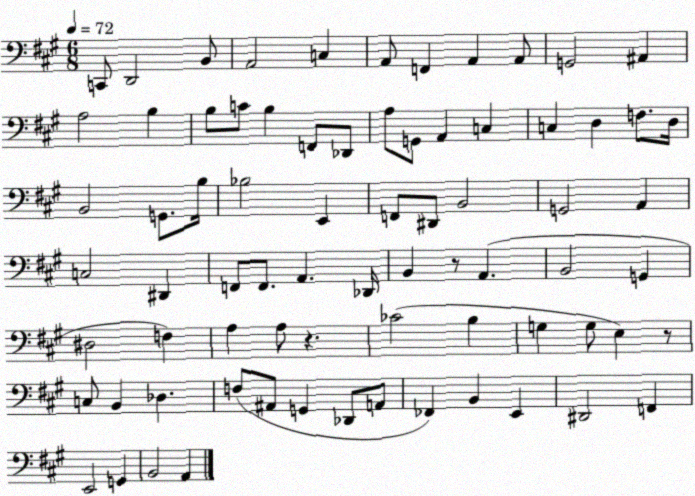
X:1
T:
M:6/8
L:1/8
Q:1/4=72
K:A clef=bass
=C,, D,,4 B,, | A,,4 =C,2 | A,, =F,,2 A,,2 A,, | =G,,4 ^A,,2 |
A,4 B,2 | B, =C B,2 =F,, _D,, | A, =G,, A,,2 =C,2 | =C,2 D,2 =F,3/2 D,/2 |
B,,4 =G,,3/2 B,/2 | _B,4 E,,2 | =F,, ^D,, B,,4 | =G,,4 A,,2 |
=C,4 ^D,,2 | =F,, =F,,3/2 A,,3 _D,,/2 | B,,2 z (A,,3 | B,,4 =G,,2 |
^D,4 =F,2) | A,2 A, z3 | (_C4 B,2 | =G,2 =G, E,2) z |
=C, B,,2 _D,3 | (=F, ^A,, =G,,2 _D,, =A,, | _F,,2) B,,2 E,,2 | ^D,,4 =F,,2 |
E,,4 =G,,2 | B,,4 A,,2 |]